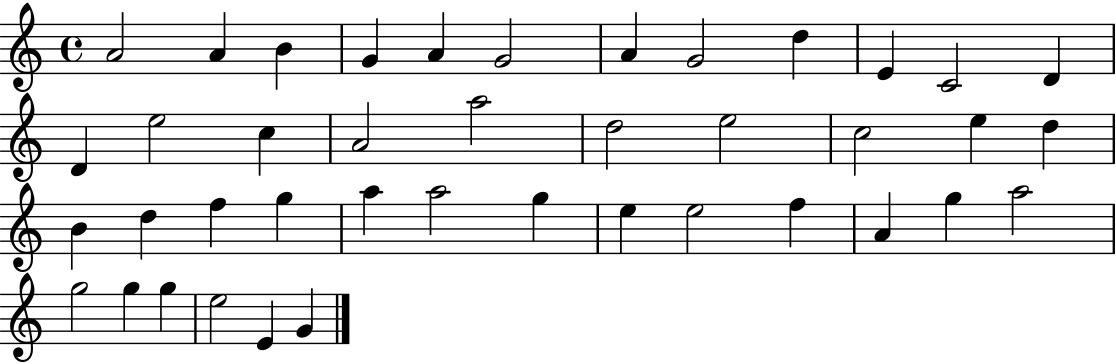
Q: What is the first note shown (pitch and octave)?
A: A4